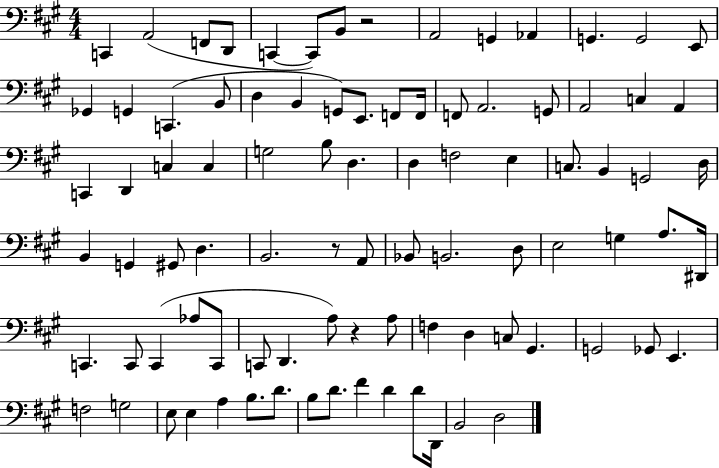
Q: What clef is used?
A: bass